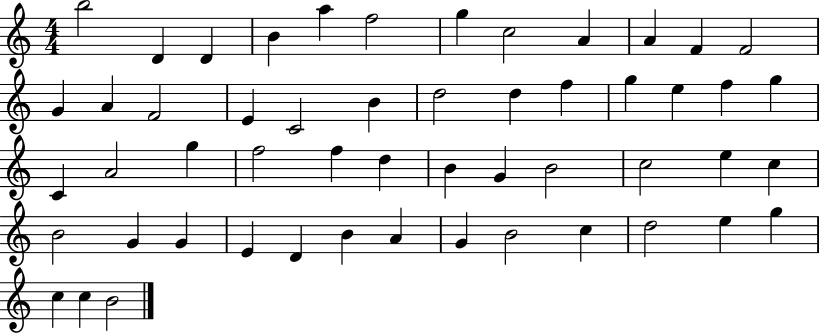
B5/h D4/q D4/q B4/q A5/q F5/h G5/q C5/h A4/q A4/q F4/q F4/h G4/q A4/q F4/h E4/q C4/h B4/q D5/h D5/q F5/q G5/q E5/q F5/q G5/q C4/q A4/h G5/q F5/h F5/q D5/q B4/q G4/q B4/h C5/h E5/q C5/q B4/h G4/q G4/q E4/q D4/q B4/q A4/q G4/q B4/h C5/q D5/h E5/q G5/q C5/q C5/q B4/h